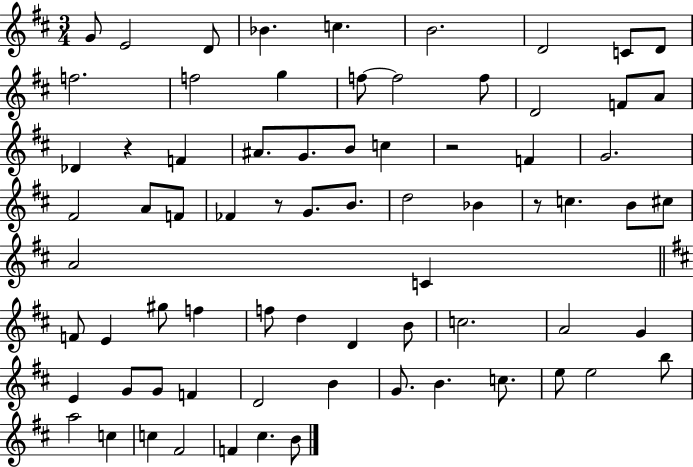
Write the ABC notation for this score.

X:1
T:
M:3/4
L:1/8
K:D
G E4 D | _B3 =c3 | B6 | D4 =C D |
=f6 | =f4 g2 | =f- =f4 =f | D4 =F A |
_D2 z2 =F2 | ^A3/2 G3/2 B =c2 | z4 =F2 | G6 |
F4 A =F | _F2 z G3/2 B3/2 | d4 _B2 | z =c3 B ^c |
A4 =C2 ||
K:D
=F E2 ^g =f2 | =f d2 D2 B | =c6 | A4 G2 |
E2 G G =F2 | D4 B2 | G3/2 B3 =c3/2 | e e4 b |
a4 =c2 | =c2 F4 | =F2 c3 B |]